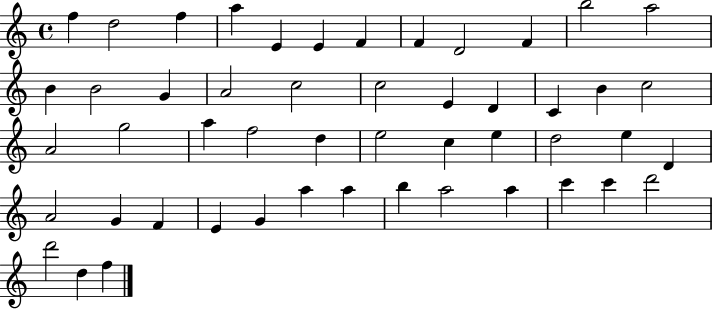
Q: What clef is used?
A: treble